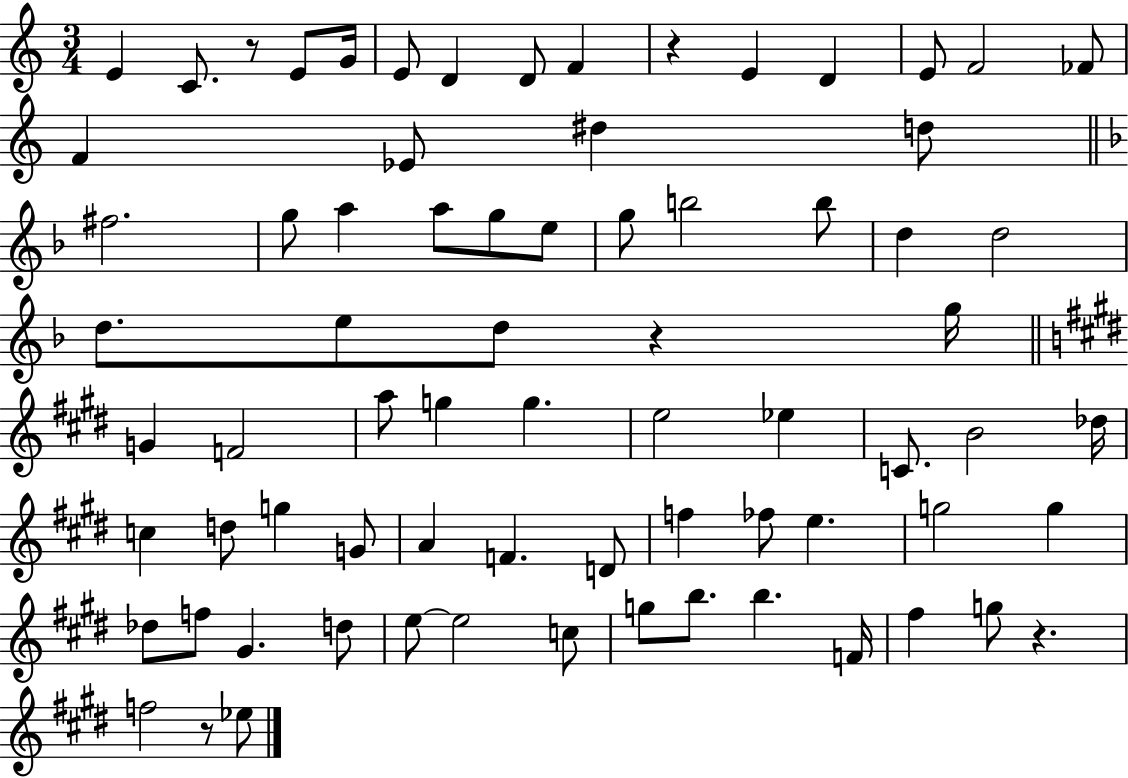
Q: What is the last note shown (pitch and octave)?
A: Eb5